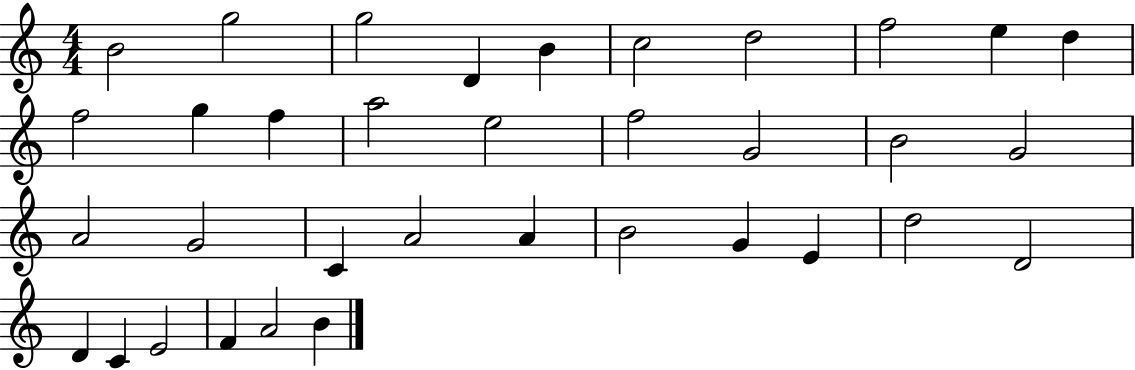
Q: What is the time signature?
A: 4/4